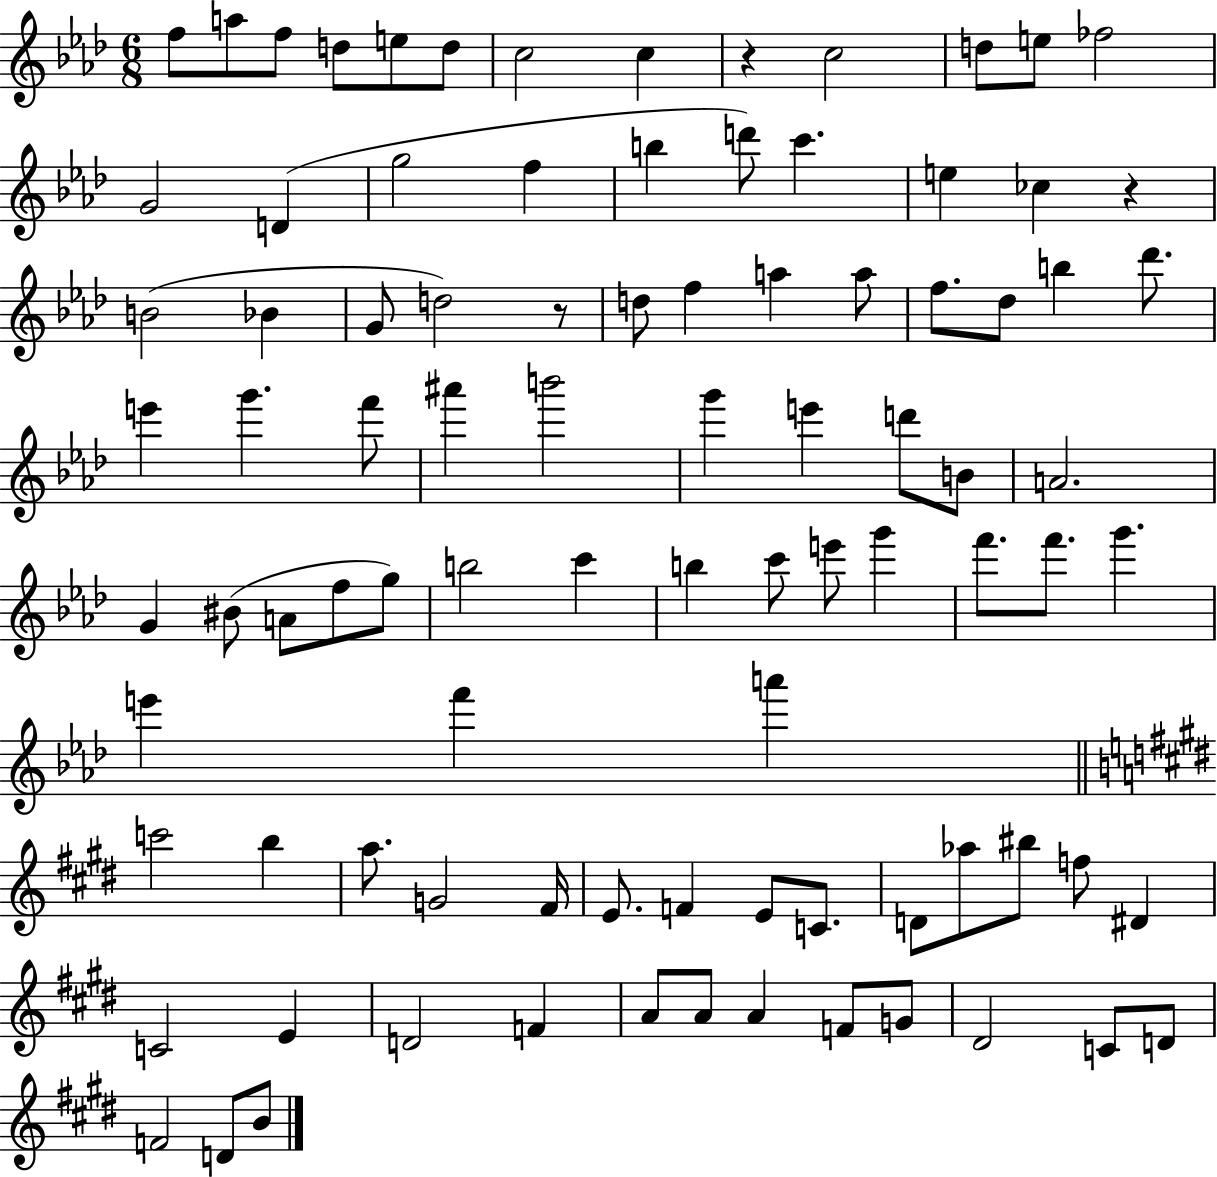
F5/e A5/e F5/e D5/e E5/e D5/e C5/h C5/q R/q C5/h D5/e E5/e Fb5/h G4/h D4/q G5/h F5/q B5/q D6/e C6/q. E5/q Cb5/q R/q B4/h Bb4/q G4/e D5/h R/e D5/e F5/q A5/q A5/e F5/e. Db5/e B5/q Db6/e. E6/q G6/q. F6/e A#6/q B6/h G6/q E6/q D6/e B4/e A4/h. G4/q B#4/e A4/e F5/e G5/e B5/h C6/q B5/q C6/e E6/e G6/q F6/e. F6/e. G6/q. E6/q F6/q A6/q C6/h B5/q A5/e. G4/h F#4/s E4/e. F4/q E4/e C4/e. D4/e Ab5/e B#5/e F5/e D#4/q C4/h E4/q D4/h F4/q A4/e A4/e A4/q F4/e G4/e D#4/h C4/e D4/e F4/h D4/e B4/e